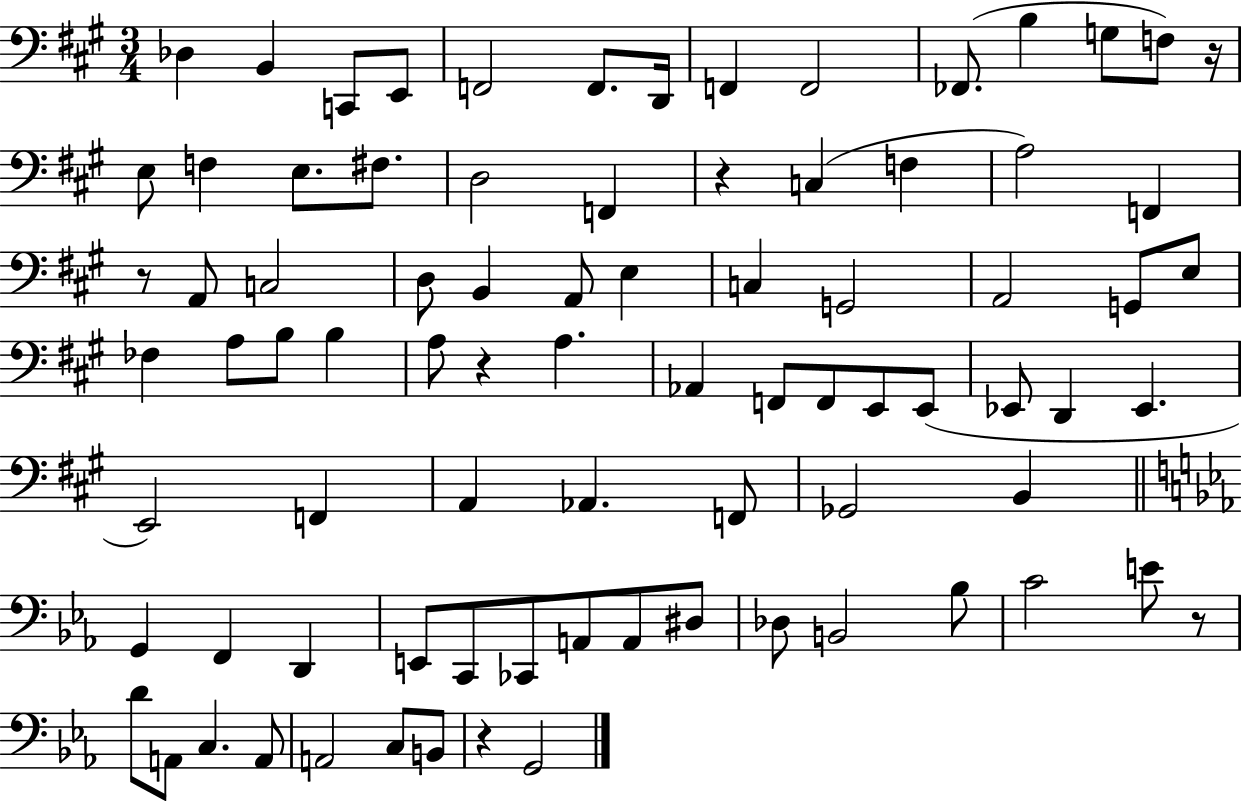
Db3/q B2/q C2/e E2/e F2/h F2/e. D2/s F2/q F2/h Fb2/e. B3/q G3/e F3/e R/s E3/e F3/q E3/e. F#3/e. D3/h F2/q R/q C3/q F3/q A3/h F2/q R/e A2/e C3/h D3/e B2/q A2/e E3/q C3/q G2/h A2/h G2/e E3/e Fb3/q A3/e B3/e B3/q A3/e R/q A3/q. Ab2/q F2/e F2/e E2/e E2/e Eb2/e D2/q Eb2/q. E2/h F2/q A2/q Ab2/q. F2/e Gb2/h B2/q G2/q F2/q D2/q E2/e C2/e Cb2/e A2/e A2/e D#3/e Db3/e B2/h Bb3/e C4/h E4/e R/e D4/e A2/e C3/q. A2/e A2/h C3/e B2/e R/q G2/h